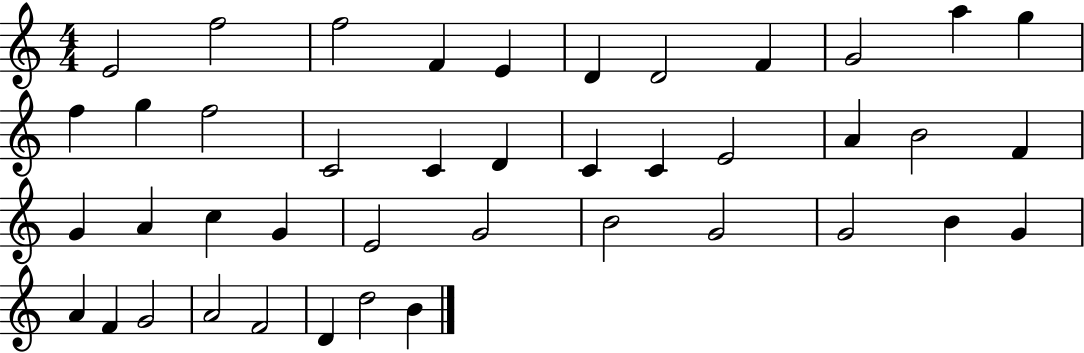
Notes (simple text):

E4/h F5/h F5/h F4/q E4/q D4/q D4/h F4/q G4/h A5/q G5/q F5/q G5/q F5/h C4/h C4/q D4/q C4/q C4/q E4/h A4/q B4/h F4/q G4/q A4/q C5/q G4/q E4/h G4/h B4/h G4/h G4/h B4/q G4/q A4/q F4/q G4/h A4/h F4/h D4/q D5/h B4/q